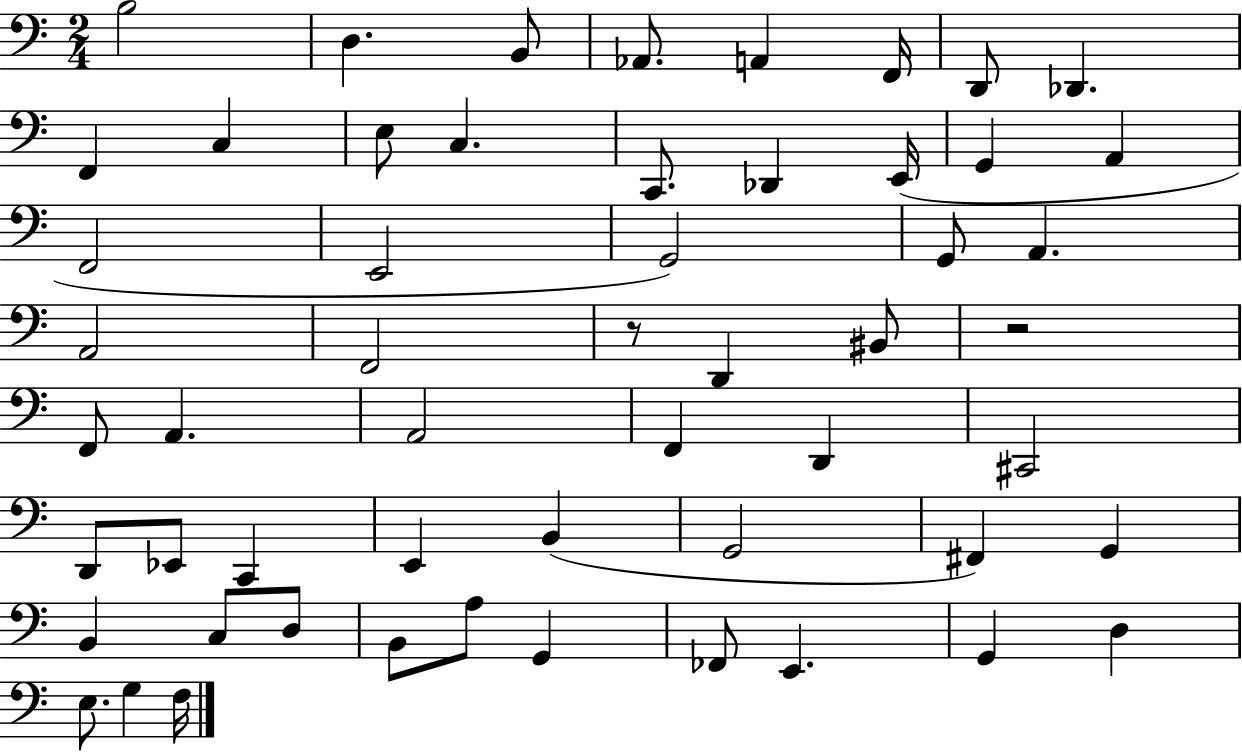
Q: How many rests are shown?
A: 2